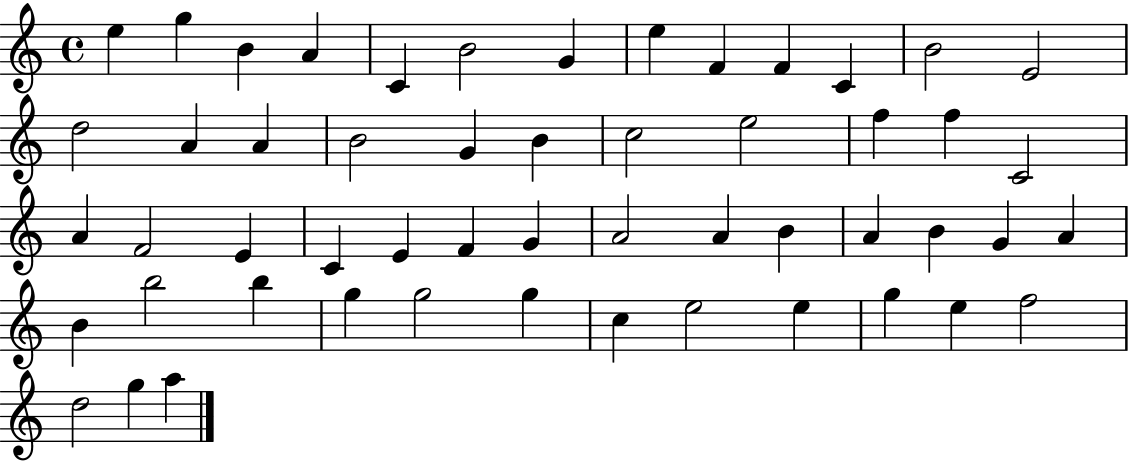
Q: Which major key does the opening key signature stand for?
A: C major